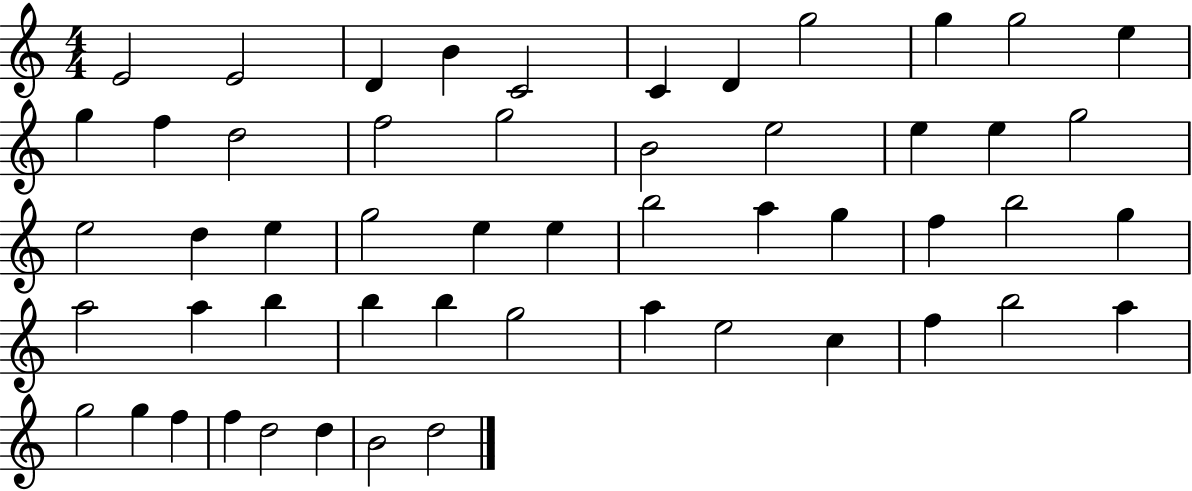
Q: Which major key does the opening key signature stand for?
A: C major